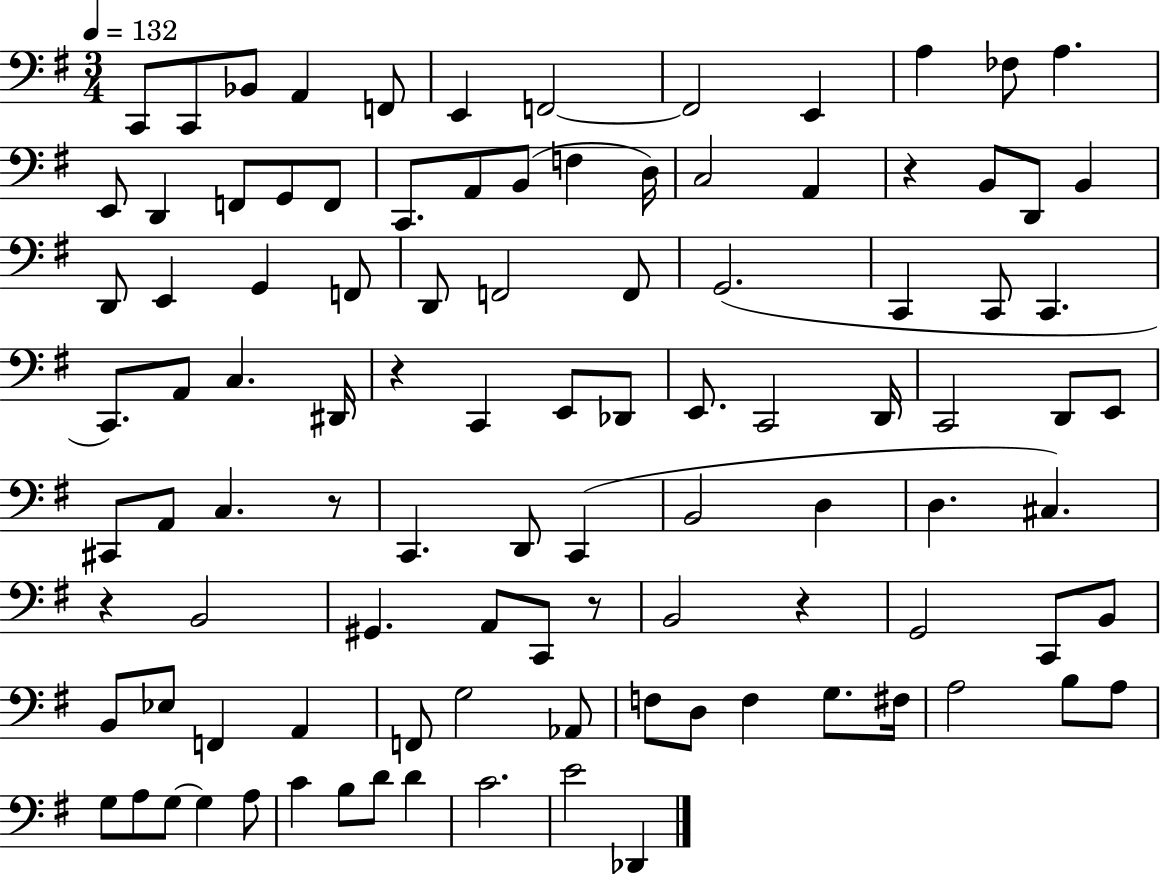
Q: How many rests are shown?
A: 6